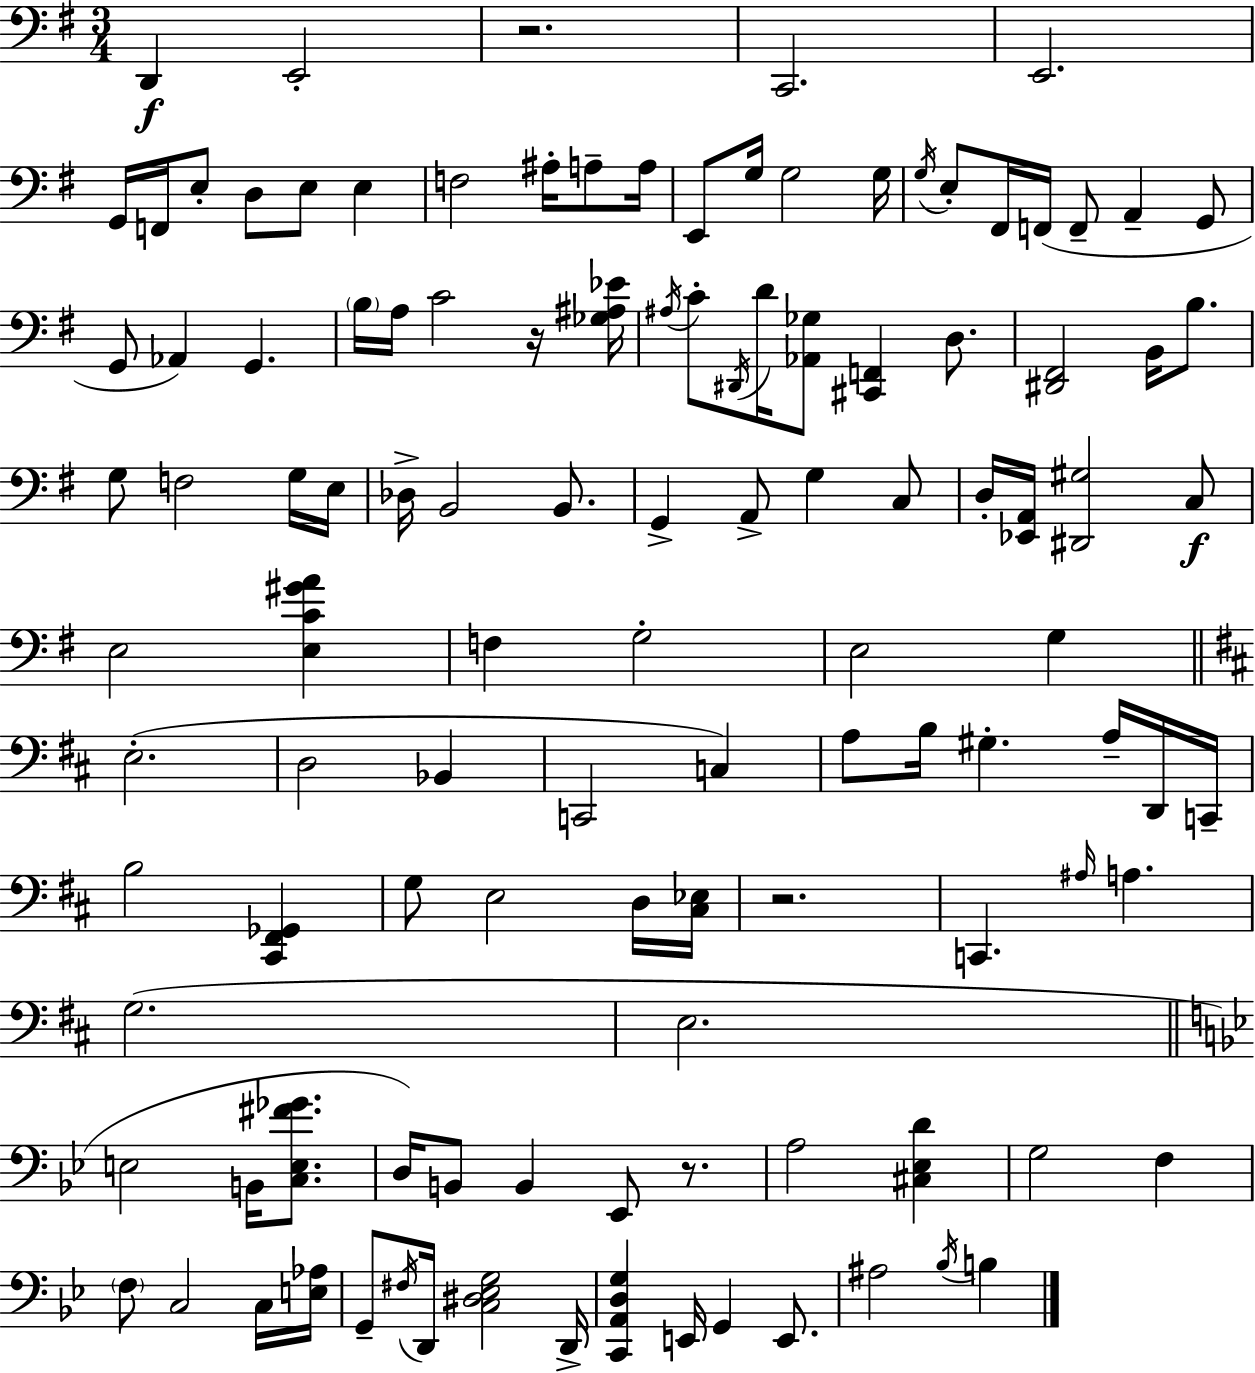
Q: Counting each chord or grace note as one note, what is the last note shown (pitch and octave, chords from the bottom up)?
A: B3